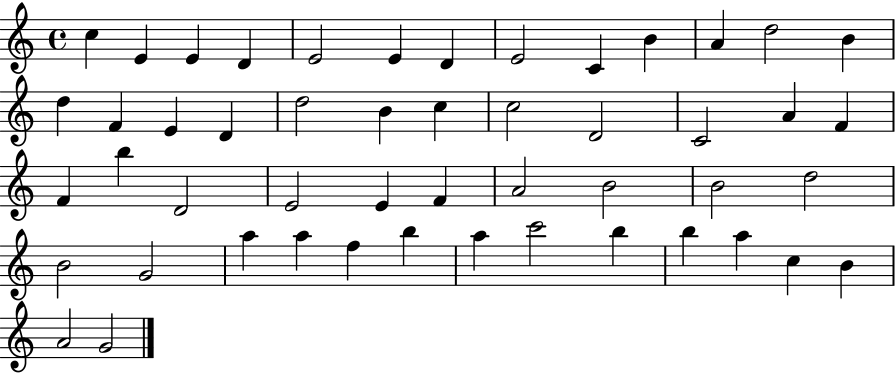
C5/q E4/q E4/q D4/q E4/h E4/q D4/q E4/h C4/q B4/q A4/q D5/h B4/q D5/q F4/q E4/q D4/q D5/h B4/q C5/q C5/h D4/h C4/h A4/q F4/q F4/q B5/q D4/h E4/h E4/q F4/q A4/h B4/h B4/h D5/h B4/h G4/h A5/q A5/q F5/q B5/q A5/q C6/h B5/q B5/q A5/q C5/q B4/q A4/h G4/h